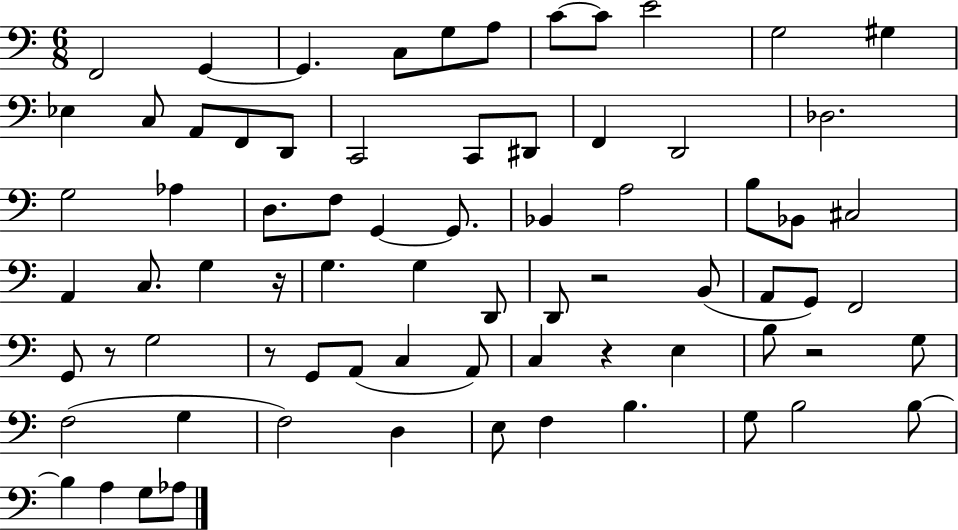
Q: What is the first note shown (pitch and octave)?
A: F2